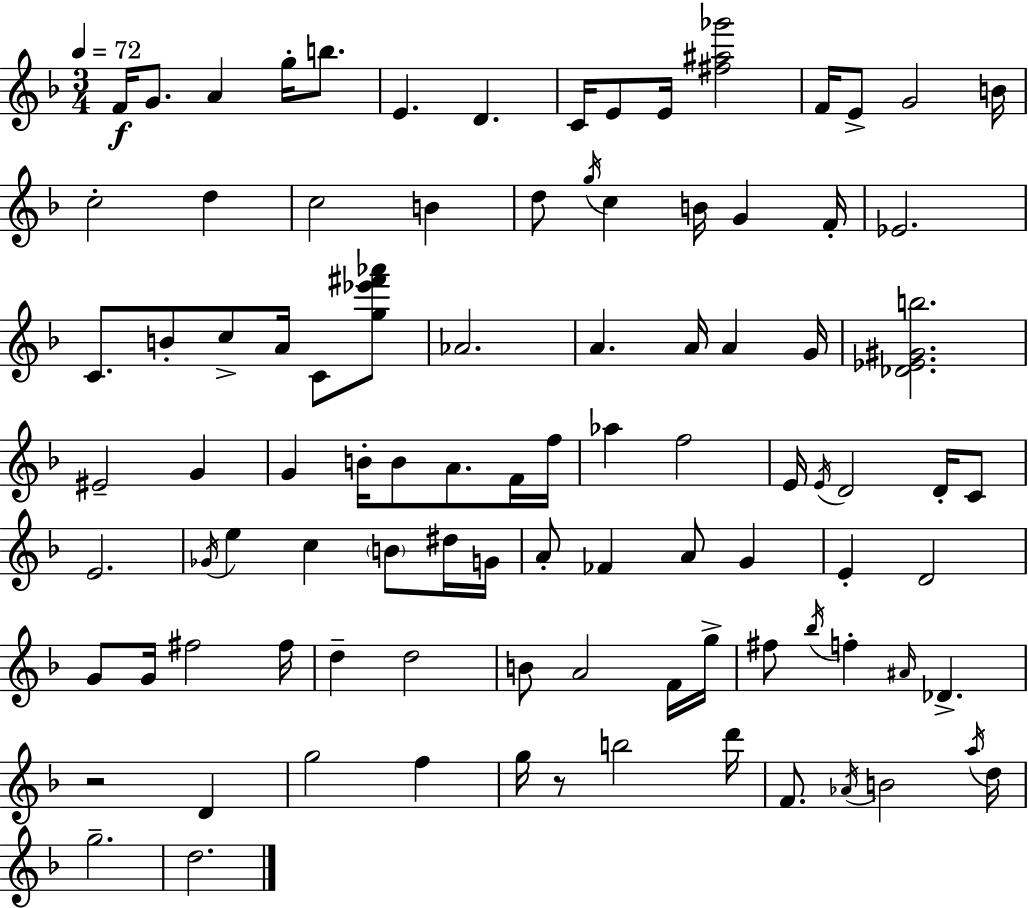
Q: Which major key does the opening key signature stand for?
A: F major